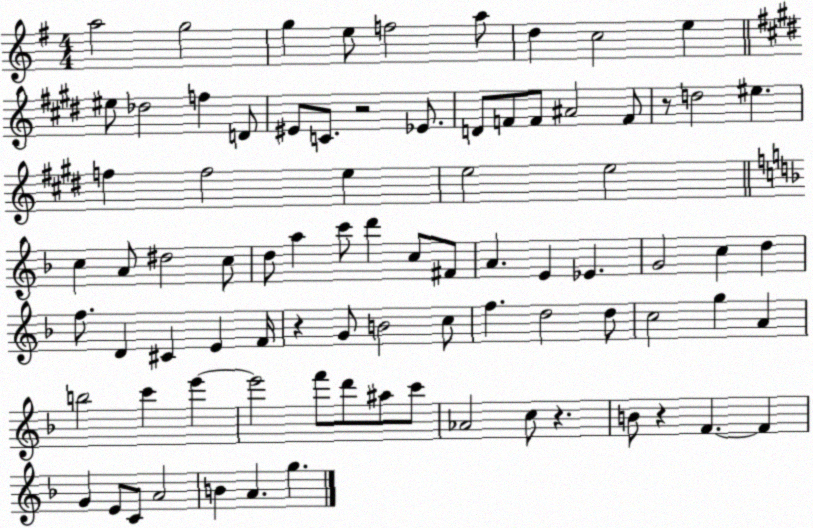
X:1
T:
M:4/4
L:1/8
K:G
a4 g4 | g2 e =f4 a | d2 c4 e2 ||
K:E
^e _d4 =f2 =D | ^E =C3/2 z4 _E3/2 | =D =F =F ^A4 =F | z =d4 ^e3 |
=f2 =f4 e2 | e4 e4 ||
K:F
c2 A ^d4 c | d a2 c' d'2 c ^F | A3 E2 _E3 | G4 c2 d2 |
f3/2 D2 ^C2 E2 F/2 | z2 G =B4 c | f3 d4 d | c4 g2 A2 |
=b4 c'2 e'2- | e'4 f' d' ^a c' | _A4 c z3 | =B z2 F3- F2 |
G2 E C A4 | =B2 A3 g3 |]